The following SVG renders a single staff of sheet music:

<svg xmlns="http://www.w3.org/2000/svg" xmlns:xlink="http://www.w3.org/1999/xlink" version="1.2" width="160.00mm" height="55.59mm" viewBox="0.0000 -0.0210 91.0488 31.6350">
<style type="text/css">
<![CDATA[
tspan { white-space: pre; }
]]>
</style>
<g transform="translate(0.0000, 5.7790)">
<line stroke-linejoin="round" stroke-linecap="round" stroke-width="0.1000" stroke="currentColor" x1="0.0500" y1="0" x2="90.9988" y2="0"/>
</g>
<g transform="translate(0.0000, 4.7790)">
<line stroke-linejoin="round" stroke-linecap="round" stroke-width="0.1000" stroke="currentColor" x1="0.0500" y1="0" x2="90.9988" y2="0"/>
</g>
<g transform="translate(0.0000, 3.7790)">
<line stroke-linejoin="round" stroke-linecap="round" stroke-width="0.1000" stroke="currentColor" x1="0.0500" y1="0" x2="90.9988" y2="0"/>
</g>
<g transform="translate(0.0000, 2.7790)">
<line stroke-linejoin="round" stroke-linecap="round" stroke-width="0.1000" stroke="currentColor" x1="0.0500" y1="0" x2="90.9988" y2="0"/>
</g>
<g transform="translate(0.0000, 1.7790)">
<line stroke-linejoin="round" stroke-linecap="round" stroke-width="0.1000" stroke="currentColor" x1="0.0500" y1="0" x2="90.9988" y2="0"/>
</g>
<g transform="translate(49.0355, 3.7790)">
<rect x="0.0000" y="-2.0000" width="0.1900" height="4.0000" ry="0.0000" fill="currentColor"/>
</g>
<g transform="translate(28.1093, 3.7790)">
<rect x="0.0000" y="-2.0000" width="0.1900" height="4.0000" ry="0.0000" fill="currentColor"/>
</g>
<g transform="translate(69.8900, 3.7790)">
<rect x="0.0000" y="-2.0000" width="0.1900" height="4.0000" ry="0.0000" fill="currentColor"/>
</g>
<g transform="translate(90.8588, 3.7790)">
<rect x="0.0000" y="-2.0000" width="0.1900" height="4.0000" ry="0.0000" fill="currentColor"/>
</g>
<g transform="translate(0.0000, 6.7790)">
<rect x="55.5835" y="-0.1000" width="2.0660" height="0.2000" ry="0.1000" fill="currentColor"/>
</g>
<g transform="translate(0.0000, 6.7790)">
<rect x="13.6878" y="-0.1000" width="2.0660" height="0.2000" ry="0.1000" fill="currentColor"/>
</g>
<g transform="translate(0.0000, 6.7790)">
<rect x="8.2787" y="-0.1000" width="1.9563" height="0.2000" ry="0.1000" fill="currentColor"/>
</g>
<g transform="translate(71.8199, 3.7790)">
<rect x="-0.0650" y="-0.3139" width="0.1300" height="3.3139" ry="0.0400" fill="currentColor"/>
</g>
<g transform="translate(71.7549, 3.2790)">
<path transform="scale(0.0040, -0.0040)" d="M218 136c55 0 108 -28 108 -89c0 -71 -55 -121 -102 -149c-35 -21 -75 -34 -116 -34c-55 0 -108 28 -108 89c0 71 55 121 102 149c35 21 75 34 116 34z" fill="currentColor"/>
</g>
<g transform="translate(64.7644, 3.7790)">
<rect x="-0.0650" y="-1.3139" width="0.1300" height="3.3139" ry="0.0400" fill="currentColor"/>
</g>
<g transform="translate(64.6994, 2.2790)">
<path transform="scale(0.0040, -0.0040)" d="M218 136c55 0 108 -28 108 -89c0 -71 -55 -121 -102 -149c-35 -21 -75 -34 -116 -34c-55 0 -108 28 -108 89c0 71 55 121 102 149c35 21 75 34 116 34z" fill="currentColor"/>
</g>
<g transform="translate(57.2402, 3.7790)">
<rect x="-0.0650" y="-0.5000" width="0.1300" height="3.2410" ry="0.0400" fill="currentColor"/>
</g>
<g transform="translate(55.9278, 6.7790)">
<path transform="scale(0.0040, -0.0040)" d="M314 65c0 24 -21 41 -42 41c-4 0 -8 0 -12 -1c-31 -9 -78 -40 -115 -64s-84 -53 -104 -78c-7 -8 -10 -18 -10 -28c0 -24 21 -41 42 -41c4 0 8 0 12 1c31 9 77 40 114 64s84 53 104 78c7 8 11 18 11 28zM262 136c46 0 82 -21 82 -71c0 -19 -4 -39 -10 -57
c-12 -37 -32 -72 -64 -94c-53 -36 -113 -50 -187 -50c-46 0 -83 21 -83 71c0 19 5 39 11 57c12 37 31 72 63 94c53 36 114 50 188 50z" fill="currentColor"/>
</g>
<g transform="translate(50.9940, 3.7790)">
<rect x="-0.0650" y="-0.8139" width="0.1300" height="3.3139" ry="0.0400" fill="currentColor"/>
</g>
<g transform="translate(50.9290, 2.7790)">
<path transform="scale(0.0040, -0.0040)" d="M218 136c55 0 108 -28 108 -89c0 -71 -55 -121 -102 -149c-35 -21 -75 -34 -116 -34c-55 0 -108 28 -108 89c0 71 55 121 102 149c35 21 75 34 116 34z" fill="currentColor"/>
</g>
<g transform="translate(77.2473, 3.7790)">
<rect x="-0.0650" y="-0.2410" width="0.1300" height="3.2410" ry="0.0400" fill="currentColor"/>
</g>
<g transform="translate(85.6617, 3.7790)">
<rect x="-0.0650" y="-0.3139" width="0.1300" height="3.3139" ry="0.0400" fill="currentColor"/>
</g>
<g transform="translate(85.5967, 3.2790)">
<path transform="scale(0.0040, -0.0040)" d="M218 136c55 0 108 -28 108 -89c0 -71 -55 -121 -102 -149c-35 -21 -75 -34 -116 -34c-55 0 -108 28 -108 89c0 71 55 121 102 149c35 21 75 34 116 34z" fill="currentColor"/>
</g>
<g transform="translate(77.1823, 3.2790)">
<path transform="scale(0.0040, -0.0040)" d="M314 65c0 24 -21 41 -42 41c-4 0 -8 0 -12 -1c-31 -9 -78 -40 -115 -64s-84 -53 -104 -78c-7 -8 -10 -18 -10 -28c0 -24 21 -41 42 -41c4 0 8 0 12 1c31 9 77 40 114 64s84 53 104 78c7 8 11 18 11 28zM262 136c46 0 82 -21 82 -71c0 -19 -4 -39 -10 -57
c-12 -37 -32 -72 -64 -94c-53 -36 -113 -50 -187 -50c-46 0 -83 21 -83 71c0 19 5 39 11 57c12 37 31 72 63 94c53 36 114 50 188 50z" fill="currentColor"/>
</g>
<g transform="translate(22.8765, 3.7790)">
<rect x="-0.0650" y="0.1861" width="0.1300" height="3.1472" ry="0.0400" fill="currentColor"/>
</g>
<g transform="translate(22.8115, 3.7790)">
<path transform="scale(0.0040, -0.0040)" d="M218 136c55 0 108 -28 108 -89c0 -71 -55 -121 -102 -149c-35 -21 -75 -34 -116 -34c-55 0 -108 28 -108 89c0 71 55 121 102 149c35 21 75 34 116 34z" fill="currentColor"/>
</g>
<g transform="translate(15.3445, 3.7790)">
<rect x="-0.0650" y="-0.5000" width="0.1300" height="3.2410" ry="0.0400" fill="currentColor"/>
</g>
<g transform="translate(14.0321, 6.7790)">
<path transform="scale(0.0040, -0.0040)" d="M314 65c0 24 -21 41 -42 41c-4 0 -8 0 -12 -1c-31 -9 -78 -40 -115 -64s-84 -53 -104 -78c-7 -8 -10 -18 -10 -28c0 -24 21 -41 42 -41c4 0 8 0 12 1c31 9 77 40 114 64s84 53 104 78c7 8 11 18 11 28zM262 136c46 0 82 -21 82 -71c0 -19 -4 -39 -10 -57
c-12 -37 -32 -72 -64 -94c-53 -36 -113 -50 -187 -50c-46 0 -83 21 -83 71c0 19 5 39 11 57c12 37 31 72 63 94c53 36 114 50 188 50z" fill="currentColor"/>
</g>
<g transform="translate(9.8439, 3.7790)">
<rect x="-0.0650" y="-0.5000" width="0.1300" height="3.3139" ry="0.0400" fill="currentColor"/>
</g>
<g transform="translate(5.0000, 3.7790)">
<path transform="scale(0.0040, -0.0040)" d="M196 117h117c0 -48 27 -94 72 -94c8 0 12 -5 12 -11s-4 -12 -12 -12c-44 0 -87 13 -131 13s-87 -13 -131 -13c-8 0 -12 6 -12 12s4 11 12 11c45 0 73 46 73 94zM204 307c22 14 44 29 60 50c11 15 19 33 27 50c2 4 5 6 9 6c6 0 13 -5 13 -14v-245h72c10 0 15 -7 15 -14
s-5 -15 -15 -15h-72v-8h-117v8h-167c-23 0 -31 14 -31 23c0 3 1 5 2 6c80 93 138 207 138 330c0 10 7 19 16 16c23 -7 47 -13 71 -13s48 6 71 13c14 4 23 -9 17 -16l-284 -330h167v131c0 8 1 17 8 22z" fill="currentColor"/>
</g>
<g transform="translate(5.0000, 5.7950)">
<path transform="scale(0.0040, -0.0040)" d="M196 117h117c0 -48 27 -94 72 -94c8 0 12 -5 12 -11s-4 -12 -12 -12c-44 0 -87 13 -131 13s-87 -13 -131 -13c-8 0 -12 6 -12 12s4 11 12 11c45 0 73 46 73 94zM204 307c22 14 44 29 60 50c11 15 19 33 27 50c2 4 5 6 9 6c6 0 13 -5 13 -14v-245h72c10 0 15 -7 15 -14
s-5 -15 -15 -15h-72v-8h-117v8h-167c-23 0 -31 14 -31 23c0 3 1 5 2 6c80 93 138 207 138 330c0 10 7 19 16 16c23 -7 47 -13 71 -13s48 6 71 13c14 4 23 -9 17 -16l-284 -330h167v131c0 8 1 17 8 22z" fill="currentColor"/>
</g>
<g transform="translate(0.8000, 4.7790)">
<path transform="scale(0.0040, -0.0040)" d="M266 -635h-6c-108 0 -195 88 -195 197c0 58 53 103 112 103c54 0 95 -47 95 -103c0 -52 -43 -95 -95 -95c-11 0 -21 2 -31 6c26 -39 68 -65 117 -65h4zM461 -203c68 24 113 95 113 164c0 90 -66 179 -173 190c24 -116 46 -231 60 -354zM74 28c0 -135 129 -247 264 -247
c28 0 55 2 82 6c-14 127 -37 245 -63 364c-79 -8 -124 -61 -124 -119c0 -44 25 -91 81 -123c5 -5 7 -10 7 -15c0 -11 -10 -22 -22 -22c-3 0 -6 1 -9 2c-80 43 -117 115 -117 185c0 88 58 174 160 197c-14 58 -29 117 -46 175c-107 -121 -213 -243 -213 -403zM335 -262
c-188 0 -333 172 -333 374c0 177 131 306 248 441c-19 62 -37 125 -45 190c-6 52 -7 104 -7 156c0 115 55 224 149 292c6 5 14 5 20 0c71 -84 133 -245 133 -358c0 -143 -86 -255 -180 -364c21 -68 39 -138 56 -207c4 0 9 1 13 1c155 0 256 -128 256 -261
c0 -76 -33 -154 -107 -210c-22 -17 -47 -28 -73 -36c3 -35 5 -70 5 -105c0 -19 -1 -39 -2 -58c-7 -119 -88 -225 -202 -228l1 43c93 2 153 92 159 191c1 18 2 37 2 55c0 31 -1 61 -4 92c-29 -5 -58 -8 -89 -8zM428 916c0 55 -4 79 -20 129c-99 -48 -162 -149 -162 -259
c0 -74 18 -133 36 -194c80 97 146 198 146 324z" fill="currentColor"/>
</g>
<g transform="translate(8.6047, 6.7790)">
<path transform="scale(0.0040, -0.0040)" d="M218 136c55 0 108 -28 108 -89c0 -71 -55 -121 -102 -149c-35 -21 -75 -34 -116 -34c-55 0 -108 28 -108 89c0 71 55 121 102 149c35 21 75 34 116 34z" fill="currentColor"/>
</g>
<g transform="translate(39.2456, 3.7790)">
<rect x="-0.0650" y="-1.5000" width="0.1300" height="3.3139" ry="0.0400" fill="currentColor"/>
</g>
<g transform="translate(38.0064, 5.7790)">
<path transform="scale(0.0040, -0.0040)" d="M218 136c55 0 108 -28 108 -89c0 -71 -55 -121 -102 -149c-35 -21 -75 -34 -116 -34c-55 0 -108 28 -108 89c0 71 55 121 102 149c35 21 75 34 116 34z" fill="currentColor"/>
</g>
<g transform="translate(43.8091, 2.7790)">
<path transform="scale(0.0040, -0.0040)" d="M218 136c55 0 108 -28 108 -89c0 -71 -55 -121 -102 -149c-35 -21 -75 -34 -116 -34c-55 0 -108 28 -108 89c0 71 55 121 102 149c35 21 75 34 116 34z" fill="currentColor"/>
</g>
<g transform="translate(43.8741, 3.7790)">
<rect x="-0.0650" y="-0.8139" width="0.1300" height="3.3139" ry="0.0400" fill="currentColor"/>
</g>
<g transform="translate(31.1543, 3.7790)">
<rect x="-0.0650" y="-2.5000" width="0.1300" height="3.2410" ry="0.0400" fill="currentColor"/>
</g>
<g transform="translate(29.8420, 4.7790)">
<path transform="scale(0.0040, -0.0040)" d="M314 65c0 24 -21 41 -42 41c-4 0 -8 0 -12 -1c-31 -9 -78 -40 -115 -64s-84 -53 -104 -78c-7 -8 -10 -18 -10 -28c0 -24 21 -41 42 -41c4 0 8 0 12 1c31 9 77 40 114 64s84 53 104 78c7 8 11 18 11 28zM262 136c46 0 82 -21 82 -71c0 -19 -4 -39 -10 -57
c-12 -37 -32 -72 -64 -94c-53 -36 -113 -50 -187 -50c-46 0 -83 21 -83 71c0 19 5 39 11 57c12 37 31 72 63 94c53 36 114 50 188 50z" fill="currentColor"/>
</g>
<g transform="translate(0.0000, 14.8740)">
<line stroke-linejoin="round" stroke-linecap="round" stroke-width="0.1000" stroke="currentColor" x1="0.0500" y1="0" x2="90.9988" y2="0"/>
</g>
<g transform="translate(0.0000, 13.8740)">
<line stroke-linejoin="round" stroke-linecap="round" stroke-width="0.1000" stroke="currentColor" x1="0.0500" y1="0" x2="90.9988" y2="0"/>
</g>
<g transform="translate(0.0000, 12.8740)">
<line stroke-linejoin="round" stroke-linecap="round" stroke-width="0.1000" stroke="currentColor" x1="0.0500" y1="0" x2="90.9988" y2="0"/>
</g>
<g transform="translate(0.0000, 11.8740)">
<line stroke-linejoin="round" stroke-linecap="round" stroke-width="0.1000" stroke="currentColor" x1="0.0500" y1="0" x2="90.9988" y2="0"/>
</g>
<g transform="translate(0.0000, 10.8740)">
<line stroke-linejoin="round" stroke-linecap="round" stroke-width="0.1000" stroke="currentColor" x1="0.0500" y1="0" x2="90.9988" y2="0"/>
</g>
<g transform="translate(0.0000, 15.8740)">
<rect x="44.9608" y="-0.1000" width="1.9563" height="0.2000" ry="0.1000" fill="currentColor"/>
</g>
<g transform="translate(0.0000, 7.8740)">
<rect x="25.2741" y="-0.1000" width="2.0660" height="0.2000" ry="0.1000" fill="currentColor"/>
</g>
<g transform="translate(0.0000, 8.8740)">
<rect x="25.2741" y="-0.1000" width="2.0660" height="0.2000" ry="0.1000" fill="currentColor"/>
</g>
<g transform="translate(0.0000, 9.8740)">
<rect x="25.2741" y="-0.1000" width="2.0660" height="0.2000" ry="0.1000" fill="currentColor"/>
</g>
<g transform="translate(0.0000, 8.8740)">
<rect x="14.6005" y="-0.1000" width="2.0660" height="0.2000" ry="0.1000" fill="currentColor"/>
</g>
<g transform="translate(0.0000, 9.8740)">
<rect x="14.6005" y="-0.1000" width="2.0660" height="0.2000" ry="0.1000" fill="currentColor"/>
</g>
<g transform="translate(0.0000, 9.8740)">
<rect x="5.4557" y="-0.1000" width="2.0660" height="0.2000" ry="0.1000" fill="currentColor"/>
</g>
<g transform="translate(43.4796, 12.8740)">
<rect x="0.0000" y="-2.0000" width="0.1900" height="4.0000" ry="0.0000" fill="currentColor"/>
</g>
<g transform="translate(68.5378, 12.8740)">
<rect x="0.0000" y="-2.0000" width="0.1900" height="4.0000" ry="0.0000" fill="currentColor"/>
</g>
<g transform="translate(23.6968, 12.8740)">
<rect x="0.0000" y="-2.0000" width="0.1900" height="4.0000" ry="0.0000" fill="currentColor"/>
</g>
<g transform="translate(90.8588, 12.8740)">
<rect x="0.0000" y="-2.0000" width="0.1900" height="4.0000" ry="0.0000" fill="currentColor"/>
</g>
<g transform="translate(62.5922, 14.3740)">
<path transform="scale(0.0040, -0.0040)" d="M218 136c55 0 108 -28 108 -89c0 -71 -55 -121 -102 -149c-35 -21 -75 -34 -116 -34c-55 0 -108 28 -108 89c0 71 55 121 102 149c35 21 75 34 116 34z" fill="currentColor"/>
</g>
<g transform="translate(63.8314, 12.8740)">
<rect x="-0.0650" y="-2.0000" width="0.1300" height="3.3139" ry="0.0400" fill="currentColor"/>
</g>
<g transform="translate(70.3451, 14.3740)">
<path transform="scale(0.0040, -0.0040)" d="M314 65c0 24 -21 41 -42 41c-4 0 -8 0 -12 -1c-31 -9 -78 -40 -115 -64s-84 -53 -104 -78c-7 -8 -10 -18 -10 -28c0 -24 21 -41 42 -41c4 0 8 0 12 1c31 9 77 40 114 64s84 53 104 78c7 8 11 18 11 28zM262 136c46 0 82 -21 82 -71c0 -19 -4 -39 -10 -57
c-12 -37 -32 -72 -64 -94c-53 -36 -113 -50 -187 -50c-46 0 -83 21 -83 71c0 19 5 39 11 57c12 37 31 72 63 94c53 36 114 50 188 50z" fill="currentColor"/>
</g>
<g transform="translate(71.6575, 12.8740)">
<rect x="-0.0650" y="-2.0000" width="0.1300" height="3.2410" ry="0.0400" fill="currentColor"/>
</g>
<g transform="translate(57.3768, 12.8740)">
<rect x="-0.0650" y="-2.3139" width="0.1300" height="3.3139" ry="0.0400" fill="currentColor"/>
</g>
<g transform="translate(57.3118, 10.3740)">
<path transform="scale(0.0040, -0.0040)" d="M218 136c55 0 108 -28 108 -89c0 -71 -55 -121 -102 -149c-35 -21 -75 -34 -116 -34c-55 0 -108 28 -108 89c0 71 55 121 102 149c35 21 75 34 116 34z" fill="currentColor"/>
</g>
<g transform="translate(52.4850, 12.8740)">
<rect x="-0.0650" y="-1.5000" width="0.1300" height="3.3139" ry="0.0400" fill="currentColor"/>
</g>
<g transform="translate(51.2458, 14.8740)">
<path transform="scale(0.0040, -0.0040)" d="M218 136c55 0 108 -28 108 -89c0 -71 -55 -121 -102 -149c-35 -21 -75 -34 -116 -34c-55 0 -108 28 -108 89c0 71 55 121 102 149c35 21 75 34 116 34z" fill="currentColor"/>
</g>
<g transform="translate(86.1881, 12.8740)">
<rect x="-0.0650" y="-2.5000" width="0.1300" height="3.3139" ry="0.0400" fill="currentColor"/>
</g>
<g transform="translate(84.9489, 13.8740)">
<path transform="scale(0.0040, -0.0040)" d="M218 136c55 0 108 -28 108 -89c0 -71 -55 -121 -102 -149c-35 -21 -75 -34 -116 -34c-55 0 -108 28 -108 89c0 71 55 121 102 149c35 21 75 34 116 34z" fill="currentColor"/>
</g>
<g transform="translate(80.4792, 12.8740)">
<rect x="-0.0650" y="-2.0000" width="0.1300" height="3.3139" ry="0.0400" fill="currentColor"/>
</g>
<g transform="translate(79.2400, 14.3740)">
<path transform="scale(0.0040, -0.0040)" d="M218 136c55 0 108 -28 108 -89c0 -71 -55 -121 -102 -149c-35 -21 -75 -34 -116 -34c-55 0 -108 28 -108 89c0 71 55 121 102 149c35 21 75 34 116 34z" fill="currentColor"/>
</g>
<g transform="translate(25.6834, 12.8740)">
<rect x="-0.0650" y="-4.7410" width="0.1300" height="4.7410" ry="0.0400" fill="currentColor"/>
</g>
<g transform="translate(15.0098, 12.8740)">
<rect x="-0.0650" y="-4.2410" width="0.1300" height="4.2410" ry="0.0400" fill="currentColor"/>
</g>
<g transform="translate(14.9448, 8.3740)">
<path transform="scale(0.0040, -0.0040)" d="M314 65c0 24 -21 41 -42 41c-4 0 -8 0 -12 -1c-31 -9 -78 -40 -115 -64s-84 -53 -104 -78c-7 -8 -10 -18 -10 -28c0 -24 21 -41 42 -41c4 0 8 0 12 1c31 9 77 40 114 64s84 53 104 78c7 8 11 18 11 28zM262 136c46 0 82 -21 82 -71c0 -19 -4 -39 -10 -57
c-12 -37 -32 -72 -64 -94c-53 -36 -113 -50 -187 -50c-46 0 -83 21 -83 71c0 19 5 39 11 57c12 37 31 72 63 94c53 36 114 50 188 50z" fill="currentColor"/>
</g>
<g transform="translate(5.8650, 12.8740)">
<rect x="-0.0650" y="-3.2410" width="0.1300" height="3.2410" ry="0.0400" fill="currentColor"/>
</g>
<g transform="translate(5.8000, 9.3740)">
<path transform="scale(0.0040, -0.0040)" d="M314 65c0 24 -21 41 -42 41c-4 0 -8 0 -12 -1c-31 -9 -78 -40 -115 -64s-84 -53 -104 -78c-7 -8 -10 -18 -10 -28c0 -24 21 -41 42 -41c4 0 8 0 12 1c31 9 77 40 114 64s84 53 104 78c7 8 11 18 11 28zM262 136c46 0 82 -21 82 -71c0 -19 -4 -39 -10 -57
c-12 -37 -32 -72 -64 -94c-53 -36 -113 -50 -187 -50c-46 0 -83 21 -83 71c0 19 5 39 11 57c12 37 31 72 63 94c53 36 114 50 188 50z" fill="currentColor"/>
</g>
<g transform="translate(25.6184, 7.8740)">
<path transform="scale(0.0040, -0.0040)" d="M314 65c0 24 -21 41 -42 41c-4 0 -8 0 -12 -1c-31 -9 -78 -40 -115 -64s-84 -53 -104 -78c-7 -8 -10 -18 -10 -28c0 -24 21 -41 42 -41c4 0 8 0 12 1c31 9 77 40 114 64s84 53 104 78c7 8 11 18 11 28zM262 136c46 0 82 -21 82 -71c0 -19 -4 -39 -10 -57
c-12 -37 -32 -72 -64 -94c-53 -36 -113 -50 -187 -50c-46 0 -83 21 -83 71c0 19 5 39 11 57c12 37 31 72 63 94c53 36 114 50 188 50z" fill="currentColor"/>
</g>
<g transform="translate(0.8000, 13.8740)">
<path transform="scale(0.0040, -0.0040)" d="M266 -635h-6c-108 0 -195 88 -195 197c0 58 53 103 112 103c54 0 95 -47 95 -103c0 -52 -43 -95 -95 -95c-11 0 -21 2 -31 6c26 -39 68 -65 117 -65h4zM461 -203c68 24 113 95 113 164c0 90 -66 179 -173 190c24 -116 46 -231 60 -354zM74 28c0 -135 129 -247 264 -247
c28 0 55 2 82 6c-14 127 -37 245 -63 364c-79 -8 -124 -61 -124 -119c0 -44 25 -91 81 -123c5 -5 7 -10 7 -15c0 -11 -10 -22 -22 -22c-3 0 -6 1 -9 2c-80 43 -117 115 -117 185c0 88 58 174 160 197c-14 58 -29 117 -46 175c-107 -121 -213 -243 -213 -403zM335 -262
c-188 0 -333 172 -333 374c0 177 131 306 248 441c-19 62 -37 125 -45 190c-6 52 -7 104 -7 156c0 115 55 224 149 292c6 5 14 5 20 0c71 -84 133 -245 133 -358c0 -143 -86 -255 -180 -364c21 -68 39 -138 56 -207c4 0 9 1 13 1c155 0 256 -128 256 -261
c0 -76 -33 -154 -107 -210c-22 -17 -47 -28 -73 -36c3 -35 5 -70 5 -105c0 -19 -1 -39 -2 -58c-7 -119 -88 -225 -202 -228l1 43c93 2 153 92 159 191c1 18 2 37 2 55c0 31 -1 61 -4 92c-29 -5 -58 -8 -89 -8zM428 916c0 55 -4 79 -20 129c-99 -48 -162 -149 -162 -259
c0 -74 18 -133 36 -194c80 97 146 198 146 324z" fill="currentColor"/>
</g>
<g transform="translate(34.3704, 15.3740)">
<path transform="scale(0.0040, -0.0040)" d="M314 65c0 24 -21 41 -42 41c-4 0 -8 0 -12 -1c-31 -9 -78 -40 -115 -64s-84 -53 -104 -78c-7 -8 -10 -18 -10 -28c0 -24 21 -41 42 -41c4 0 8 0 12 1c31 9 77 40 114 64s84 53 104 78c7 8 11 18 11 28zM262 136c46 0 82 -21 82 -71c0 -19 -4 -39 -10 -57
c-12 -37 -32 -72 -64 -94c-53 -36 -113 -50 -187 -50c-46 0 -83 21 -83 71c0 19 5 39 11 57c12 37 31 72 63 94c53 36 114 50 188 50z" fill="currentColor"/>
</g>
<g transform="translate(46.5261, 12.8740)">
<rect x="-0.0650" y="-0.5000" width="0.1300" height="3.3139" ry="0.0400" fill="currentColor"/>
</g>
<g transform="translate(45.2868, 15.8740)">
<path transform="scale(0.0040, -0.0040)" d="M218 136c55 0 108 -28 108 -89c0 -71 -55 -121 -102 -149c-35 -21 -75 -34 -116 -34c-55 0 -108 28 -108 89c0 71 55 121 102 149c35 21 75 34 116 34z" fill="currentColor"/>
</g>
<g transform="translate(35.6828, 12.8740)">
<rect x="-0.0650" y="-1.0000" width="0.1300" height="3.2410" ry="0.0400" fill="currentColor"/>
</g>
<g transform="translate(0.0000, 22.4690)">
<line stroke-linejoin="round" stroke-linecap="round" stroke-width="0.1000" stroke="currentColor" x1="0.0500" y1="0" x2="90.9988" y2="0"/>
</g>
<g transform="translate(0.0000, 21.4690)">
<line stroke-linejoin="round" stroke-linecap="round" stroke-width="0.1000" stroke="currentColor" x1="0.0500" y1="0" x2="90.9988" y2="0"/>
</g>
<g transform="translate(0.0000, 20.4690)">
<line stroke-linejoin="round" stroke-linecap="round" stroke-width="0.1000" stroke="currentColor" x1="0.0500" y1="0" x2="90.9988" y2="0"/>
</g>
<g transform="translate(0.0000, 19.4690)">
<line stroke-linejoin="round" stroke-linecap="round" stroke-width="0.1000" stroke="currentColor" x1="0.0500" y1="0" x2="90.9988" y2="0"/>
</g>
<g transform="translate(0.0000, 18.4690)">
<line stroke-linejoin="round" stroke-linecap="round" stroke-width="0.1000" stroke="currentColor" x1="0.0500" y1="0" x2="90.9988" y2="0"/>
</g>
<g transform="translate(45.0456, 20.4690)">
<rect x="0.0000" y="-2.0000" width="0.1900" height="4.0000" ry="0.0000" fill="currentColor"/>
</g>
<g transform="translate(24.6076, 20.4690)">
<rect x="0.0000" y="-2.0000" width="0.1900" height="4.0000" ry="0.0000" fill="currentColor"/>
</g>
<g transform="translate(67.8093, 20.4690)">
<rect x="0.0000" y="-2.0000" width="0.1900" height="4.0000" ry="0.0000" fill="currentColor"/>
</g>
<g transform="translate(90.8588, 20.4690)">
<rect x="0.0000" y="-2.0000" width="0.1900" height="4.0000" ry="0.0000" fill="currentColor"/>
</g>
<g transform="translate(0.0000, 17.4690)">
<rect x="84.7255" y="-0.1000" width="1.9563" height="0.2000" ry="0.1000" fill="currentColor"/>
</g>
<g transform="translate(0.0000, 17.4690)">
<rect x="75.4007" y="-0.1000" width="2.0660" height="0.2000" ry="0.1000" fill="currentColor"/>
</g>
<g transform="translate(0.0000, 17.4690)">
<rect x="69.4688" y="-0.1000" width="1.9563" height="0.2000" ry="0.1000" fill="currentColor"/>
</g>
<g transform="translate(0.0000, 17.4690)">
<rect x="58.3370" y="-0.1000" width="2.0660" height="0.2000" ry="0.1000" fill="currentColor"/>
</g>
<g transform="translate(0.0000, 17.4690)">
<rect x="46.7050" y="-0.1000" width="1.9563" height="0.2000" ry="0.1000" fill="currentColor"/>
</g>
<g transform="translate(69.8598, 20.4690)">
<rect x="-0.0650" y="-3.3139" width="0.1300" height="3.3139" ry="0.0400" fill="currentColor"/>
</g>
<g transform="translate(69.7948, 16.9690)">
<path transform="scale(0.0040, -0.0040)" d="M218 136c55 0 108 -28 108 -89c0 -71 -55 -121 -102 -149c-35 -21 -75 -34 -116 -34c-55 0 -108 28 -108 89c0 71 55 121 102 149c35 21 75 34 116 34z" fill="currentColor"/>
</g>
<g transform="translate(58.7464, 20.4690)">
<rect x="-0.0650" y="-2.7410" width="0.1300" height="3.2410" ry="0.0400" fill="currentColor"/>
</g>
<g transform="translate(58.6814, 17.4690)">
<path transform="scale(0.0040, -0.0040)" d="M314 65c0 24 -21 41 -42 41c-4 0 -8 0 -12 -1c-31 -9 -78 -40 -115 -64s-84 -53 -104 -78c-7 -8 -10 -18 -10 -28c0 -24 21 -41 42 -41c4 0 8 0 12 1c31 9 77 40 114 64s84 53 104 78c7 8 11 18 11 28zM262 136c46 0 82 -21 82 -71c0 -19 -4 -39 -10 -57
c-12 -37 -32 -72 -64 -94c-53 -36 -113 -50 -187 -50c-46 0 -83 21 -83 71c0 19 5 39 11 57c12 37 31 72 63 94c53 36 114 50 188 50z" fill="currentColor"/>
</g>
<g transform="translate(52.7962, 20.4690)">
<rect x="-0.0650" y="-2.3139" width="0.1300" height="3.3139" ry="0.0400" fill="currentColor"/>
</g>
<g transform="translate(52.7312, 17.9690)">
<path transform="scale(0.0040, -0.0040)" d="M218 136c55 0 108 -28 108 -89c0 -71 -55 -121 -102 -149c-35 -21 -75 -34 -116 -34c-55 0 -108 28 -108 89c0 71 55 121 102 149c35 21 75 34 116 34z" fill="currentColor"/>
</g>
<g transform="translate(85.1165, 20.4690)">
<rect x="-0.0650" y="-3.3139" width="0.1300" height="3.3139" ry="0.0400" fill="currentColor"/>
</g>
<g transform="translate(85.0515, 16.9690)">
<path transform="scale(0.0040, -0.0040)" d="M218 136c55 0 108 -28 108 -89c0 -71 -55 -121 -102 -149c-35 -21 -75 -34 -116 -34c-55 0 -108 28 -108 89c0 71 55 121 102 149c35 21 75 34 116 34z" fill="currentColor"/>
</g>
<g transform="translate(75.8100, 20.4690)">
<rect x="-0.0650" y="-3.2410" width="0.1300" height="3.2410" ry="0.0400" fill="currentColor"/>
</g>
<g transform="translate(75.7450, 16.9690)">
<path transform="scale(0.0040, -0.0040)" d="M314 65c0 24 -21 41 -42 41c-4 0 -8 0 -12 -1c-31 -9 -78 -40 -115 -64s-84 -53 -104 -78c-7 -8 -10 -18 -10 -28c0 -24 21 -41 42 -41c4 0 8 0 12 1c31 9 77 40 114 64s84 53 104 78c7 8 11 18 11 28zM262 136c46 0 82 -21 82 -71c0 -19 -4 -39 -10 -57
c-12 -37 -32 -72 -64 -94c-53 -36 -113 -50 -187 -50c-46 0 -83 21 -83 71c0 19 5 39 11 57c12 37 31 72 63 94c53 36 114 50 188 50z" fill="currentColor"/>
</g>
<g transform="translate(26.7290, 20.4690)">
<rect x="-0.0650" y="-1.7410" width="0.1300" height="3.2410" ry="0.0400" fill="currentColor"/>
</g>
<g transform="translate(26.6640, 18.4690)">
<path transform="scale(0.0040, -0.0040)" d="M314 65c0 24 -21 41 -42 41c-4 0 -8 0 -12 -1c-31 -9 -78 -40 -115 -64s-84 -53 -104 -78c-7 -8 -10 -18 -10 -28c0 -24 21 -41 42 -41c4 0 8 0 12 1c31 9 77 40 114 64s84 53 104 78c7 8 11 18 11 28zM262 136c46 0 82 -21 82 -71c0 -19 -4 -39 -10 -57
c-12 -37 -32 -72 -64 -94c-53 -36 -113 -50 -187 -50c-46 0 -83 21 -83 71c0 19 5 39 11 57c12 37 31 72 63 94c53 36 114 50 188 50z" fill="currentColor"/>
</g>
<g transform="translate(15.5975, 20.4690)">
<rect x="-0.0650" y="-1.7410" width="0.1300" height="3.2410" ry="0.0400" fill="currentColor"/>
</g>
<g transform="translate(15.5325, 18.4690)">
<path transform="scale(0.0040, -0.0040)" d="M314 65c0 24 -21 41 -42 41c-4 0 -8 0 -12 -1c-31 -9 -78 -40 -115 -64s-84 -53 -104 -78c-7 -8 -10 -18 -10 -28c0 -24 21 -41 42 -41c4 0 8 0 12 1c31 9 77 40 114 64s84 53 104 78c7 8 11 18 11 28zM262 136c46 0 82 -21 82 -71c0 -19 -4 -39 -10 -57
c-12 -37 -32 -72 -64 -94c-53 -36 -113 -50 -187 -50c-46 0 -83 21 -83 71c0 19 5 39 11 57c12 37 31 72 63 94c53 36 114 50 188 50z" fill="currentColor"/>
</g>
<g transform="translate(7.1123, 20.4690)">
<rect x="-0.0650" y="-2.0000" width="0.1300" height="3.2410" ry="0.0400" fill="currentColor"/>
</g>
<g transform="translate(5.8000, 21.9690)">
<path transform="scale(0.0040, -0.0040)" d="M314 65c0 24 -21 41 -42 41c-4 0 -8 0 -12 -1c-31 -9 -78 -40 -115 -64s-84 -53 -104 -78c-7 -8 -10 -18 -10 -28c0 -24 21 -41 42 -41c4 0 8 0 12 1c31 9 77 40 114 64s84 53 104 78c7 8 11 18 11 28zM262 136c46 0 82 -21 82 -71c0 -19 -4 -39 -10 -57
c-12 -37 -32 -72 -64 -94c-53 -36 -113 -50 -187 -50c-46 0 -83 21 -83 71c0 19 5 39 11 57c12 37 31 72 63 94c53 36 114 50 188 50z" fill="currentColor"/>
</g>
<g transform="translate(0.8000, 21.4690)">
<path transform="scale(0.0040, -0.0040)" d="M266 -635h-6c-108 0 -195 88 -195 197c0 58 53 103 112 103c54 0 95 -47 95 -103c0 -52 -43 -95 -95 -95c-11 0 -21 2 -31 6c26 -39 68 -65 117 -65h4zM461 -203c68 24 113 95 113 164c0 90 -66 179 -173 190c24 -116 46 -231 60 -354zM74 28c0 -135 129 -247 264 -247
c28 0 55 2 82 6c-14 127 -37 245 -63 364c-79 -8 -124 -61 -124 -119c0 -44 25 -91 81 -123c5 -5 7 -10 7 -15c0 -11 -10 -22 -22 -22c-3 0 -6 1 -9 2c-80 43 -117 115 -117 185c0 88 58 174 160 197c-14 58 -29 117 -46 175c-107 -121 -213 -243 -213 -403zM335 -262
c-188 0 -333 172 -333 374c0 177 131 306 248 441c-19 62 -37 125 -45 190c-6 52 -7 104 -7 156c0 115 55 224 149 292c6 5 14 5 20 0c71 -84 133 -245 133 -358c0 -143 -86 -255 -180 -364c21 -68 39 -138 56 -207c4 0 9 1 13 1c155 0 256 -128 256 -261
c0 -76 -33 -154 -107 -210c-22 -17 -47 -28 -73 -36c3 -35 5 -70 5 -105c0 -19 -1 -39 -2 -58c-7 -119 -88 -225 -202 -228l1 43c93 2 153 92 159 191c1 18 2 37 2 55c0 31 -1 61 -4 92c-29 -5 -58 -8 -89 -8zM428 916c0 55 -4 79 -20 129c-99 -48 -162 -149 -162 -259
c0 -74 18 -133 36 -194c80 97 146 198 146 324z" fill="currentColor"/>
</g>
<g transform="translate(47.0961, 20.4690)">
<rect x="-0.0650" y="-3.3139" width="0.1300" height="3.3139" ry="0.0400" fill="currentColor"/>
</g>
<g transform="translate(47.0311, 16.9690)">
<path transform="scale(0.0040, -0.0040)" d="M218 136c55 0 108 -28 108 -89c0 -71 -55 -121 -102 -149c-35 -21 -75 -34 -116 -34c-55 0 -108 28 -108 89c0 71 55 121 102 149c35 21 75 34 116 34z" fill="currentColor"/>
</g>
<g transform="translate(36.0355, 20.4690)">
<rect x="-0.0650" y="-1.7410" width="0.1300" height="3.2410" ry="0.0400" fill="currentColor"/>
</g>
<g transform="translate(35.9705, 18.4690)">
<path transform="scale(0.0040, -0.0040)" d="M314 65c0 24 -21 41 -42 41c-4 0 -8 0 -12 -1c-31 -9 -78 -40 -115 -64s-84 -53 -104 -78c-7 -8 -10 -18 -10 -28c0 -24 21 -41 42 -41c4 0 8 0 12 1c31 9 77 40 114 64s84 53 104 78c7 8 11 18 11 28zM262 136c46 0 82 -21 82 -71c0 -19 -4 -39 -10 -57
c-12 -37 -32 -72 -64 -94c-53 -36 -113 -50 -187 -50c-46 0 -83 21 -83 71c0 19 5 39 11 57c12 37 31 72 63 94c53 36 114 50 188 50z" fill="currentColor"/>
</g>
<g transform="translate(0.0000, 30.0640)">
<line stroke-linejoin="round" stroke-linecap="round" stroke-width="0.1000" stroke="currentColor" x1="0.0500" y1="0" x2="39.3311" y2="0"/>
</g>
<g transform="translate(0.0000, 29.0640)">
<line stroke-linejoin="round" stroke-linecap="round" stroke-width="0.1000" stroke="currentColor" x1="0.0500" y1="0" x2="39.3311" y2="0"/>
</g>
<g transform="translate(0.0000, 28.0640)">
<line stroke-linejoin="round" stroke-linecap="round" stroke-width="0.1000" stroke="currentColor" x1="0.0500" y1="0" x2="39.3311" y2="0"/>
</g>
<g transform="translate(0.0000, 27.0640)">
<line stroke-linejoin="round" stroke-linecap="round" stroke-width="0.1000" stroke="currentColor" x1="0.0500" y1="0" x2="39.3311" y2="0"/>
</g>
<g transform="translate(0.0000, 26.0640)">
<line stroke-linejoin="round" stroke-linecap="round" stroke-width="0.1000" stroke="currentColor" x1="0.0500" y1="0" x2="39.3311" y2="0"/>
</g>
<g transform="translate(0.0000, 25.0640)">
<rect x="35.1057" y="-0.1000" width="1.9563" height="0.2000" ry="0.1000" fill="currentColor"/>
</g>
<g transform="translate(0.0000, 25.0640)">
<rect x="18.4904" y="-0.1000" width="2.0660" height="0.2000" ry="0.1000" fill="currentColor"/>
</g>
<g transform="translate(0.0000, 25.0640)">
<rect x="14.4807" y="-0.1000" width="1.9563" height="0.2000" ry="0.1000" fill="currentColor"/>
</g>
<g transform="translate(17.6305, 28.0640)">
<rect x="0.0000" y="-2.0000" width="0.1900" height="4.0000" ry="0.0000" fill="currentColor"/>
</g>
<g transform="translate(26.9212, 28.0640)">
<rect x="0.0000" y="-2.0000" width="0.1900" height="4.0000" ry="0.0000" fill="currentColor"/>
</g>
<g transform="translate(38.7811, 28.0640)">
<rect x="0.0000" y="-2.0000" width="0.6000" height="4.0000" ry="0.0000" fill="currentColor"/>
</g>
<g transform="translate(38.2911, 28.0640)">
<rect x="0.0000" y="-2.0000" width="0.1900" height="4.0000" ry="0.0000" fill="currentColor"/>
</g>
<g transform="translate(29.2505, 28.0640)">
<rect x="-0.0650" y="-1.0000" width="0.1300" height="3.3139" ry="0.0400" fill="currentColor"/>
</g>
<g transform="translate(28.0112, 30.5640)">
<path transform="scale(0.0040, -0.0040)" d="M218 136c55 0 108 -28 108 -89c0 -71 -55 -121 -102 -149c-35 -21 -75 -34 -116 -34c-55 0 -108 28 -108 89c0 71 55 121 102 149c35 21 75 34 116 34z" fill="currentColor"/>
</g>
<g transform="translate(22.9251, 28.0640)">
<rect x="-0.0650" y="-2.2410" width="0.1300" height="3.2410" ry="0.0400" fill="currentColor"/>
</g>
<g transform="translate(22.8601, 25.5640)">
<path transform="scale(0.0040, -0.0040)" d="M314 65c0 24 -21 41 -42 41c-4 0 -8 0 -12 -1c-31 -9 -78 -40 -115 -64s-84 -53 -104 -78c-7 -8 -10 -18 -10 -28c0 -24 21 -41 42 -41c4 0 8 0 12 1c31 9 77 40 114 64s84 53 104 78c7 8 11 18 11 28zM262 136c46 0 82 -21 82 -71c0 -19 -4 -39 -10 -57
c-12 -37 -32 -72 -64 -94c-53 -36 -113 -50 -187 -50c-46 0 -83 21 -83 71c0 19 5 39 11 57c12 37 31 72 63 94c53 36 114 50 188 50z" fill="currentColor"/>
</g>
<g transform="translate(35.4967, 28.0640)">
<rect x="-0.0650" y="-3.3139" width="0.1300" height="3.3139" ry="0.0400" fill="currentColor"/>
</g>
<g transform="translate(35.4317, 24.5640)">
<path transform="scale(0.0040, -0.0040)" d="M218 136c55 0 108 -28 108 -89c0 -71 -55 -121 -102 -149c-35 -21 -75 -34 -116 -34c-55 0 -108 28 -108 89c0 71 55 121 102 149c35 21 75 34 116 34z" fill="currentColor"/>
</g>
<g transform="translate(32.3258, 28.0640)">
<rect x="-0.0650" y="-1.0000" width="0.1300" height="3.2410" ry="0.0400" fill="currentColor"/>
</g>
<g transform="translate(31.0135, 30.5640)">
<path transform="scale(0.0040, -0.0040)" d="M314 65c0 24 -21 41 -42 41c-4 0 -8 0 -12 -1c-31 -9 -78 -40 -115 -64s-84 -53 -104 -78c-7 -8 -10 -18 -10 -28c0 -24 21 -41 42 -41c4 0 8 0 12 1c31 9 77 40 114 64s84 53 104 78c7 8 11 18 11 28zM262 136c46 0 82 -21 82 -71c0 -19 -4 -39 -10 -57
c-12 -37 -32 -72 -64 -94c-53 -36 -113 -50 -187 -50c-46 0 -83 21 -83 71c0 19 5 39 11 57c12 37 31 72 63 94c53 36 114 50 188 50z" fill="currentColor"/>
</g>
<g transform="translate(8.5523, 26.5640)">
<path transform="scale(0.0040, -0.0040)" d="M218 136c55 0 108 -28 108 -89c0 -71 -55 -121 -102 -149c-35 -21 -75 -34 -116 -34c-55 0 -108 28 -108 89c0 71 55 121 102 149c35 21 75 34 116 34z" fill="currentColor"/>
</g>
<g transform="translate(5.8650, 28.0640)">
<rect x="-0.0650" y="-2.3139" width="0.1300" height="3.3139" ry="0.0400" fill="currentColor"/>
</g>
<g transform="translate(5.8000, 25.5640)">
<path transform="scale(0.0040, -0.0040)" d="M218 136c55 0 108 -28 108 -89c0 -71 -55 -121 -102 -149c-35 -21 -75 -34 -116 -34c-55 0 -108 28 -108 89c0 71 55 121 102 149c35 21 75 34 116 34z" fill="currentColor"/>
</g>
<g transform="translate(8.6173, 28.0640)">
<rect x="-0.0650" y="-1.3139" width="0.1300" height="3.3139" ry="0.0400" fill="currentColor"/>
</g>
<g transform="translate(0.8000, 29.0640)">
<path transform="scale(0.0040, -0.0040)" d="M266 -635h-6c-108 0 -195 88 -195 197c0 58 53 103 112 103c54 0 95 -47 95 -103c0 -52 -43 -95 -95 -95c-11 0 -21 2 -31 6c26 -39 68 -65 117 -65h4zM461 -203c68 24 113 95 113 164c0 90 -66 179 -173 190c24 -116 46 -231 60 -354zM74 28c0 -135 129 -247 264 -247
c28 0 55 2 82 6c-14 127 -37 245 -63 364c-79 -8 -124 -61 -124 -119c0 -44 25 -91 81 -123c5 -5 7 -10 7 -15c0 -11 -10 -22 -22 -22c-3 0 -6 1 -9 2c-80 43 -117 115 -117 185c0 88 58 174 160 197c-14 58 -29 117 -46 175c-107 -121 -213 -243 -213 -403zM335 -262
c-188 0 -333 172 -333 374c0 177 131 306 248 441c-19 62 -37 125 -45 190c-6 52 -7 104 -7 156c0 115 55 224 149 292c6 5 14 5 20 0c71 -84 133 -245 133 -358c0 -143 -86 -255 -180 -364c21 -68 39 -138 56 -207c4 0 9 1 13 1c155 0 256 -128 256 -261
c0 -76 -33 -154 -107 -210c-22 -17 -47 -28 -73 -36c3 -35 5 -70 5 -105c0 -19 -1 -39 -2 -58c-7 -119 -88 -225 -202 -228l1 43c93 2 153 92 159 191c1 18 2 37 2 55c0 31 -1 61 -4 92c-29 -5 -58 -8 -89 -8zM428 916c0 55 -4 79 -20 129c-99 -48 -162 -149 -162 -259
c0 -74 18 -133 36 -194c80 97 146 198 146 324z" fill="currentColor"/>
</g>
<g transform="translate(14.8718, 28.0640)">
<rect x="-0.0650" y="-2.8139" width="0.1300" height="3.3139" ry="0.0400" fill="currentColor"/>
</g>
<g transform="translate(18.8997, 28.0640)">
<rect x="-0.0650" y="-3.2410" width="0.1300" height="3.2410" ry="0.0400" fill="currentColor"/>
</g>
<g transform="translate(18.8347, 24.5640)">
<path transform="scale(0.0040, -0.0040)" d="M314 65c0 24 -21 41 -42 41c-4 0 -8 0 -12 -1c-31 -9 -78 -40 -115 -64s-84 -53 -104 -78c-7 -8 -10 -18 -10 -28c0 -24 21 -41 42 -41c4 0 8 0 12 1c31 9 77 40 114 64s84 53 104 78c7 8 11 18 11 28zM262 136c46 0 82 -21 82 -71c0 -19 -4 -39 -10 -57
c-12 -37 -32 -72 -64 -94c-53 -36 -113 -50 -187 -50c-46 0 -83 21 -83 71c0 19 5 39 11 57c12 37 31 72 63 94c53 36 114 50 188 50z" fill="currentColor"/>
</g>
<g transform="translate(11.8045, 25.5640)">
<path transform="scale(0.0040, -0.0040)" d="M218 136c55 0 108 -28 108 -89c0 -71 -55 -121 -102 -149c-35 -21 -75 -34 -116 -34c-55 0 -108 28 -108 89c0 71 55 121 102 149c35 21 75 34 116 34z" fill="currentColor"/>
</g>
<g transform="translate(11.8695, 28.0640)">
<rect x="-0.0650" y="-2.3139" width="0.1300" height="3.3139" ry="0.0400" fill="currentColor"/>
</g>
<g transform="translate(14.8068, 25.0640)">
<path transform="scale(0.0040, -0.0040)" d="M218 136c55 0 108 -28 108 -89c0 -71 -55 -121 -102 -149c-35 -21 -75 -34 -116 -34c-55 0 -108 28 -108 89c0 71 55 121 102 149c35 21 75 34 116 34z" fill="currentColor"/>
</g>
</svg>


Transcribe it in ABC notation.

X:1
T:
M:4/4
L:1/8
K:C
C2 C4 B2 | G4 E2 d2 | d2 C4 e2 | c2 c4 c2 |
b4 d'4 | e'4 D4 | C2 E2 g2 F2 | F4 F2 G2 |
F4 f4 | f4 f4 | b2 g2 a4 | b2 b4 b2 |
g2 e2 g2 a2 | b4 g4 | D2 D4 b2 |]